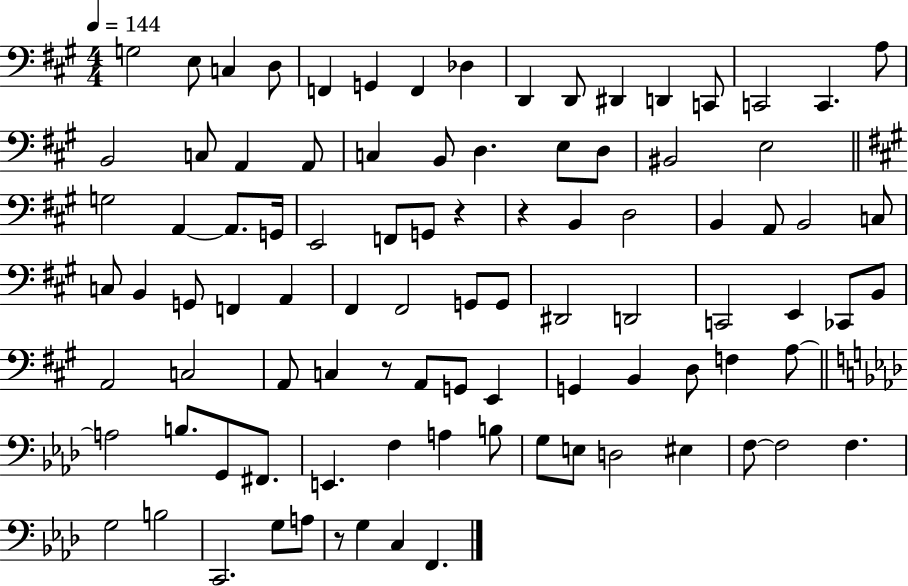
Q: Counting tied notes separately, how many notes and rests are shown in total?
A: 94